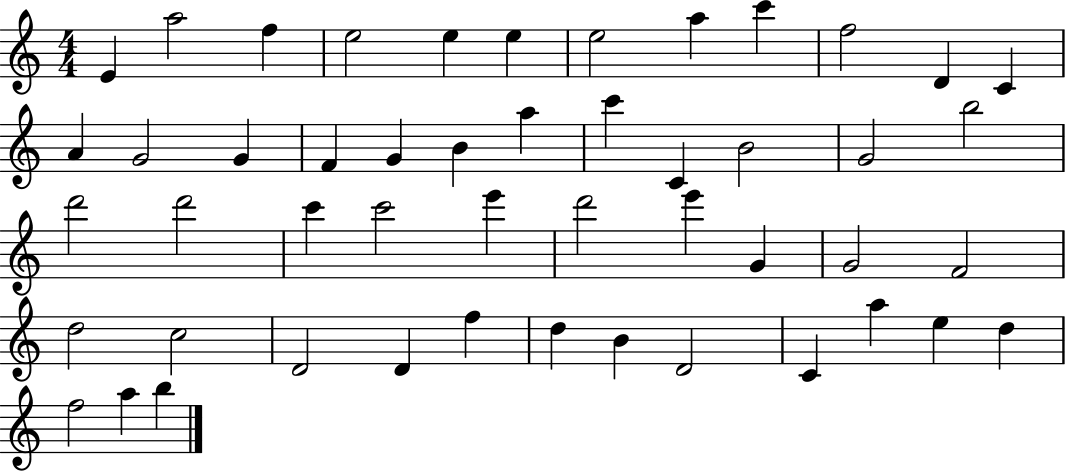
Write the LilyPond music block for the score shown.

{
  \clef treble
  \numericTimeSignature
  \time 4/4
  \key c \major
  e'4 a''2 f''4 | e''2 e''4 e''4 | e''2 a''4 c'''4 | f''2 d'4 c'4 | \break a'4 g'2 g'4 | f'4 g'4 b'4 a''4 | c'''4 c'4 b'2 | g'2 b''2 | \break d'''2 d'''2 | c'''4 c'''2 e'''4 | d'''2 e'''4 g'4 | g'2 f'2 | \break d''2 c''2 | d'2 d'4 f''4 | d''4 b'4 d'2 | c'4 a''4 e''4 d''4 | \break f''2 a''4 b''4 | \bar "|."
}